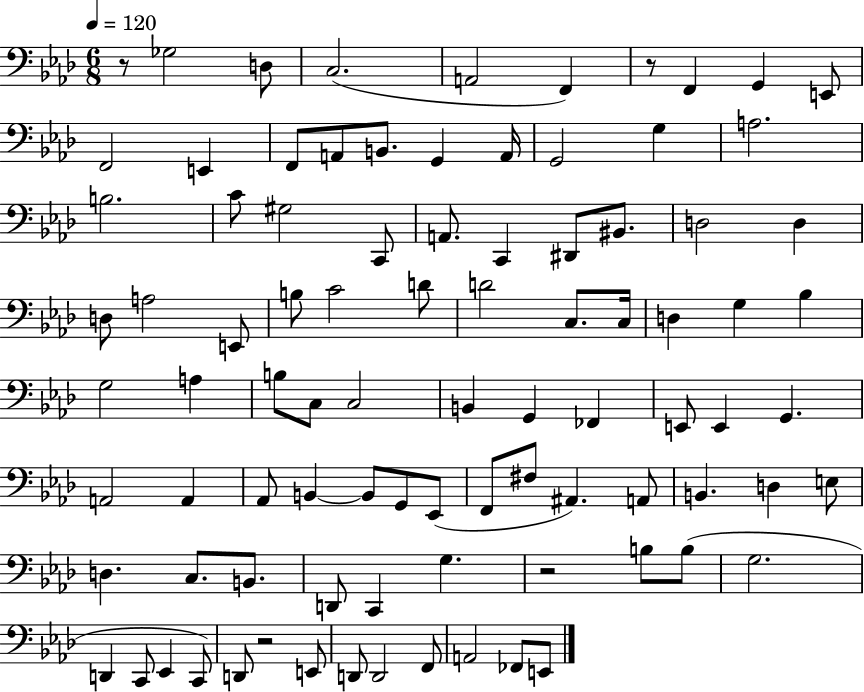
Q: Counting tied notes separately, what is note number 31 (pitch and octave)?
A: E2